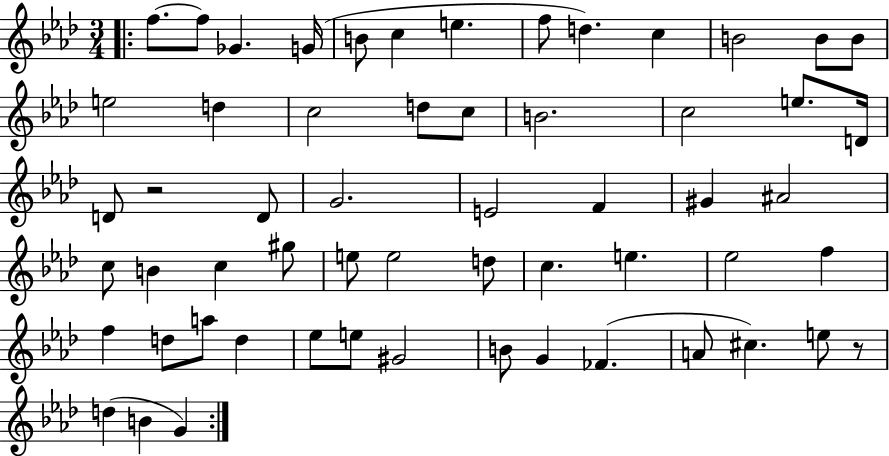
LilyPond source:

{
  \clef treble
  \numericTimeSignature
  \time 3/4
  \key aes \major
  \repeat volta 2 { \bar ".|:" f''8.~ f''8 ges'4. g'16( | b'8 c''4 e''4. | f''8 d''4.) c''4 | b'2 b'8 b'8 | \break e''2 d''4 | c''2 d''8 c''8 | b'2. | c''2 e''8. d'16 | \break d'8 r2 d'8 | g'2. | e'2 f'4 | gis'4 ais'2 | \break c''8 b'4 c''4 gis''8 | e''8 e''2 d''8 | c''4. e''4. | ees''2 f''4 | \break f''4 d''8 a''8 d''4 | ees''8 e''8 gis'2 | b'8 g'4 fes'4.( | a'8 cis''4.) e''8 r8 | \break d''4( b'4 g'4) | }
}